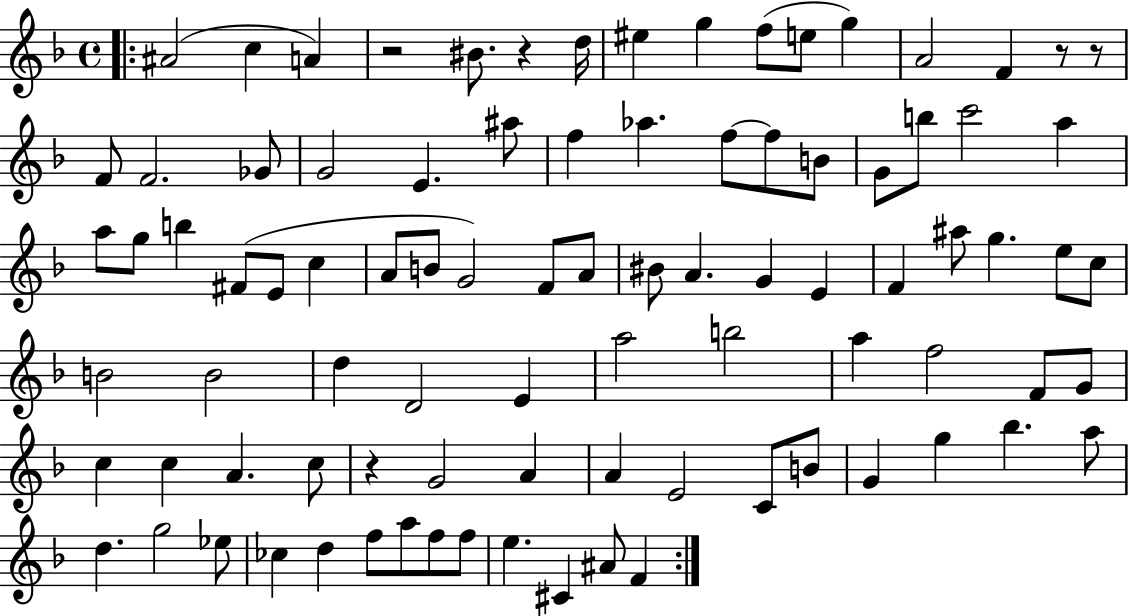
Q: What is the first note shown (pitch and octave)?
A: A#4